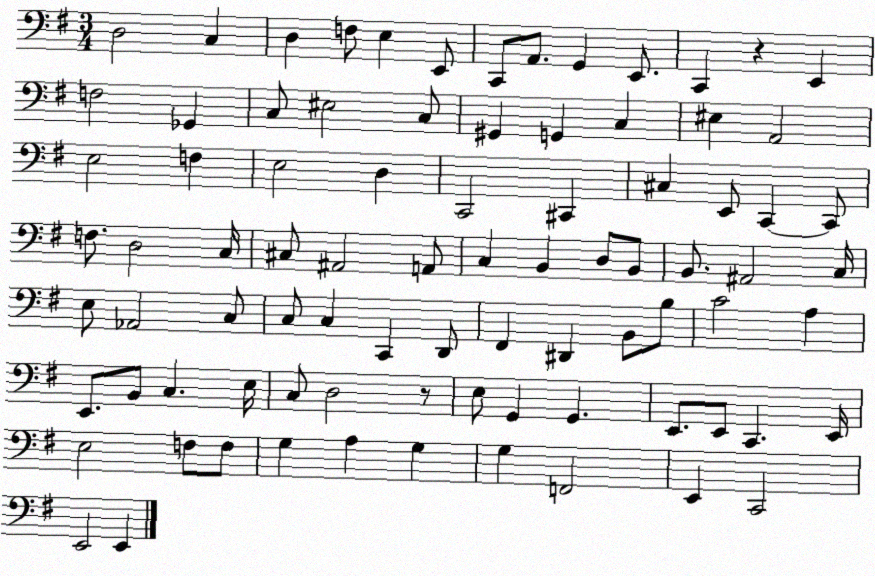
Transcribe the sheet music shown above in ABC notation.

X:1
T:
M:3/4
L:1/8
K:G clef=bass
D,4 C,2 | D,2 =F, E,2 E,, | C,, A,,3/2 G,,2 E,,3/2 | C,,2 z2 E,,2 |
=F,4 _G,,2 | C, ^E,4 C, | ^G,,2 =G,,2 C,2 | ^E,2 A,,4 |
E,4 =F,2 | E,4 D,2 | C,,4 ^C,,2 | ^C,2 E,, =C,,2- =C,, |
=F,3/2 D,4 C,/2 | ^C, ^A,,4 =A,, | C,2 B,,2 D, B,, | B,,3/2 ^A,,4 C,/2 |
E, _A,,4 C, | C, C,2 C,,2 D,, | F,,2 ^D,,2 B,, B, | C4 A,2 |
E,,3/2 B,, C,3 E,/2 | C, D,4 z | E, G,,2 G,,3 | E,,3/2 E,, C,,3 E,,/2 |
E,4 =F, =F, | G,2 A,2 G,2 | G,2 =F,,4 | E,,2 C,,4 |
E,,4 E,,2 |]